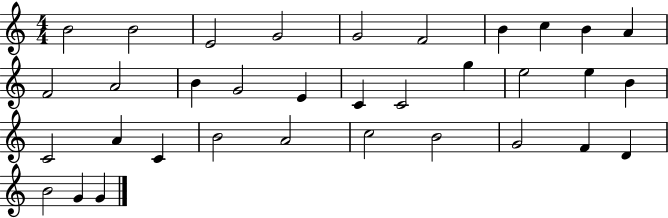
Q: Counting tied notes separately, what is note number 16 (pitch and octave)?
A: C4